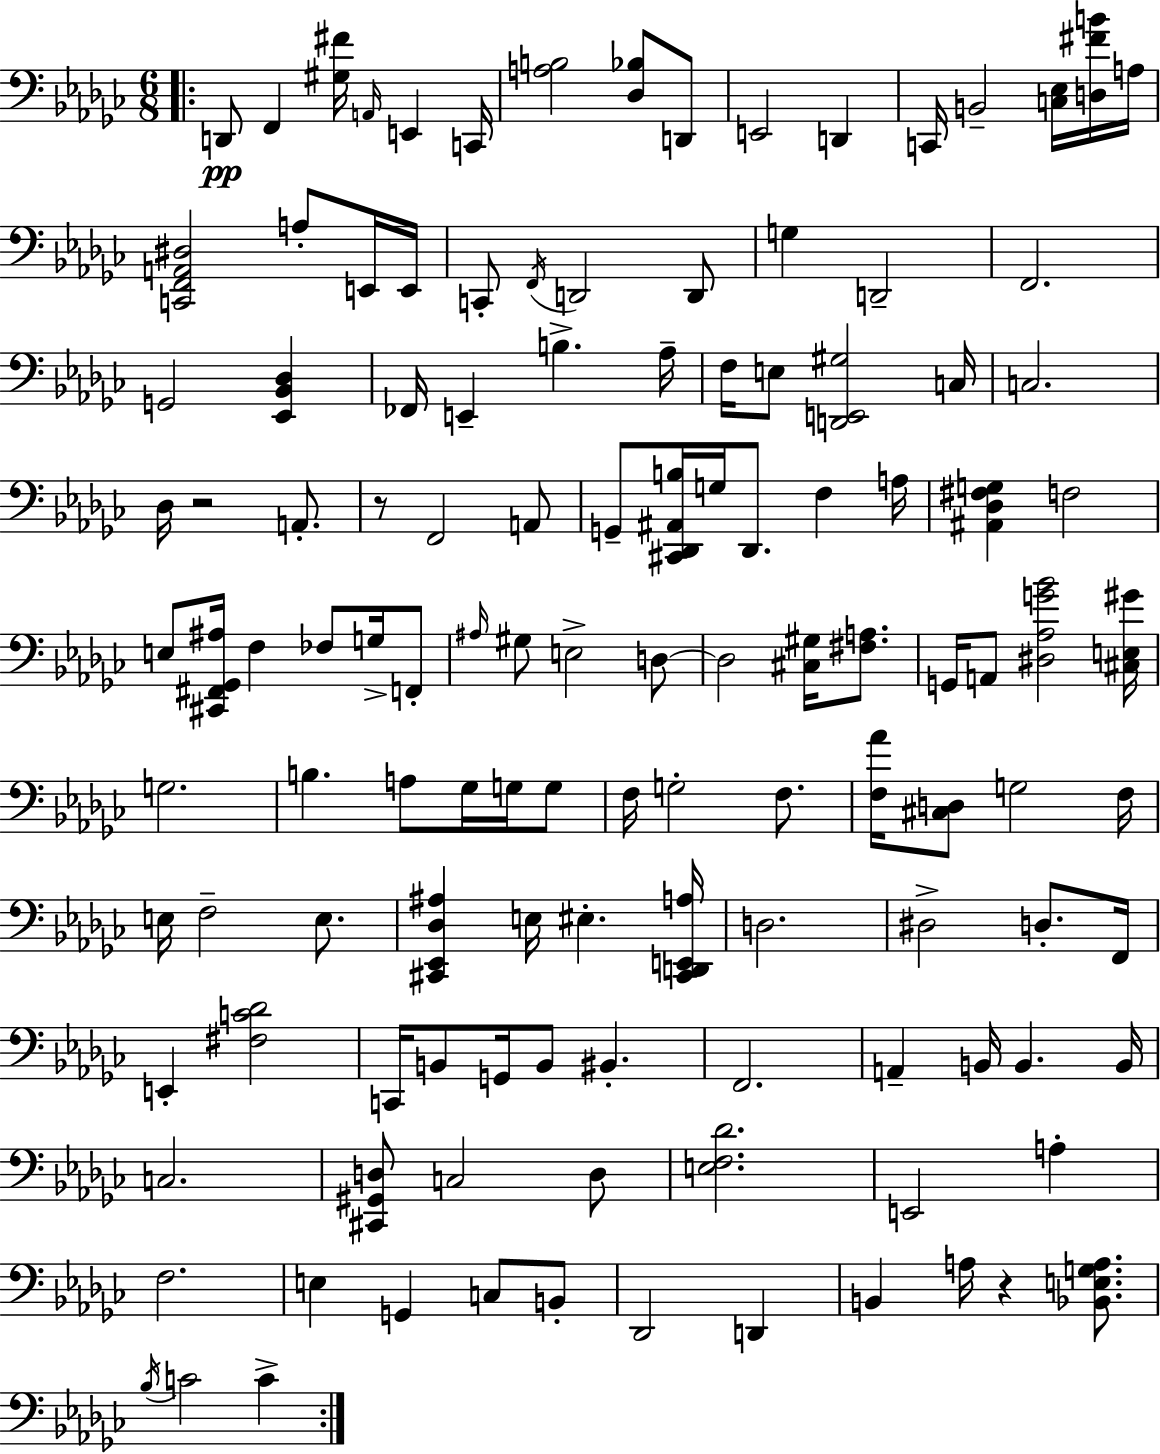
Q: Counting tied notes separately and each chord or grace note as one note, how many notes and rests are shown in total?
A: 126